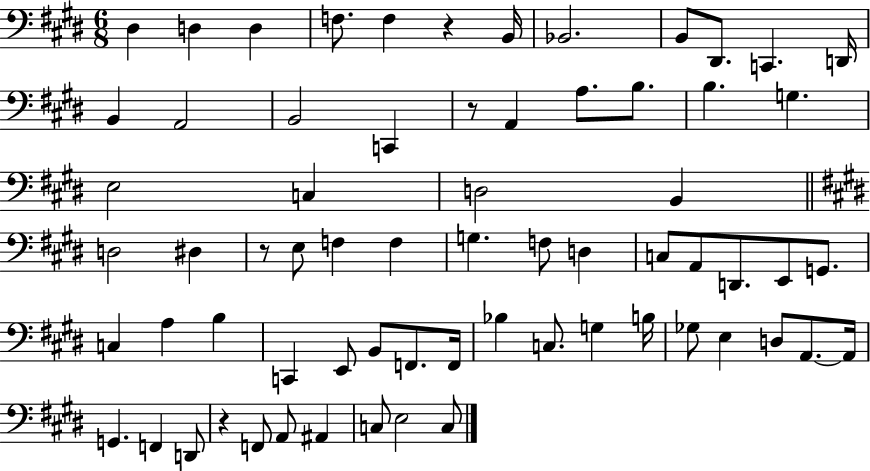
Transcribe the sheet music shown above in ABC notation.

X:1
T:
M:6/8
L:1/8
K:E clef=bass
D,2 =D,2 =D,2 | =F,3/2 =F,2 z2 B,,/2 | _B,,6 | B,, D,,3/2 =C,,3 =D,,/2 |
B,,2 A,,4 | B,,4 =C,,2 | z A,,2 A,3/2 B,3/2 | B,3 =G,3 |
E,4 =C,2 | =D,4 B,,2 ||
K:E clef=bass
=D,4 ^D,2 | z E, =F,2 =F,2 | =G,3 =F, =D,2 | =C, A,, =D,,3/2 E,, =G,,3/2 |
=C,2 A,2 B,2 | =C,,2 E,, B,, =F,,3/2 =F,,/2 | _B,2 =C,3/2 =G,2 =B,/2 | _G, E,2 =D, A,,3/2- A,,/2 |
=G,,3 =F,,2 =D,, | z2 =F,, A,, ^A,,2 | =C, E,4 =C, |]